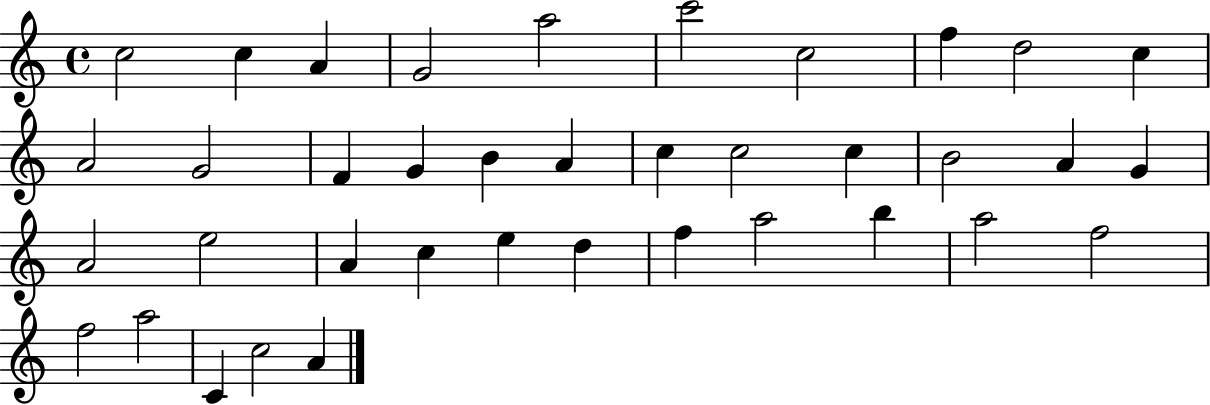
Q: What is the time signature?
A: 4/4